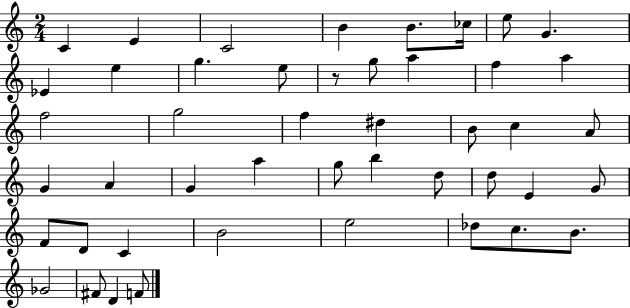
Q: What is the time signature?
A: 2/4